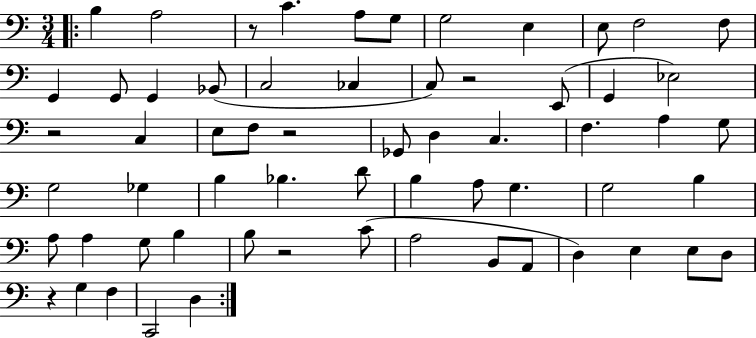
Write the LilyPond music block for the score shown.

{
  \clef bass
  \numericTimeSignature
  \time 3/4
  \key c \major
  \repeat volta 2 { \bar ".|:" b4 a2 | r8 c'4. a8 g8 | g2 e4 | e8 f2 f8 | \break g,4 g,8 g,4 bes,8( | c2 ces4 | c8) r2 e,8( | g,4 ees2) | \break r2 c4 | e8 f8 r2 | ges,8 d4 c4. | f4. a4 g8 | \break g2 ges4 | b4 bes4. d'8 | b4 a8 g4. | g2 b4 | \break a8 a4 g8 b4 | b8 r2 c'8( | a2 b,8 a,8 | d4) e4 e8 d8 | \break r4 g4 f4 | c,2 d4 | }
}